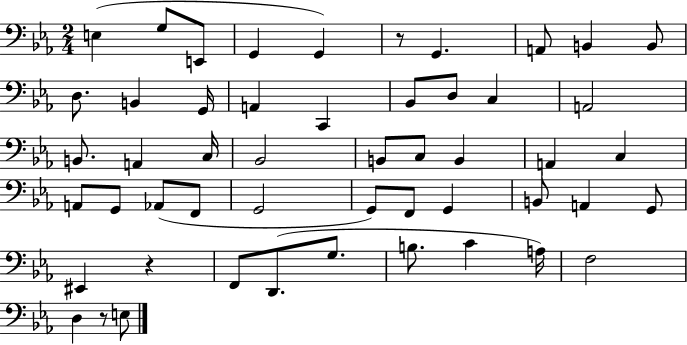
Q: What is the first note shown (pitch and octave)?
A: E3